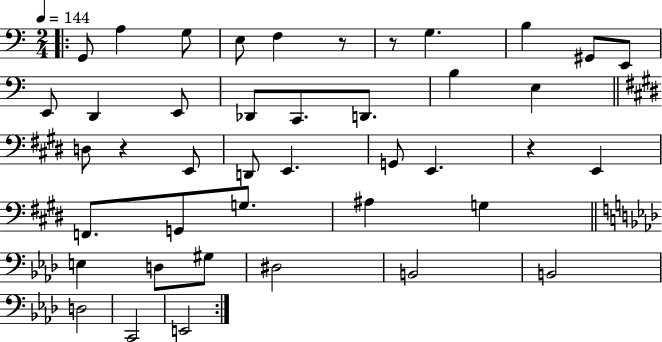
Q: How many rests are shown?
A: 4